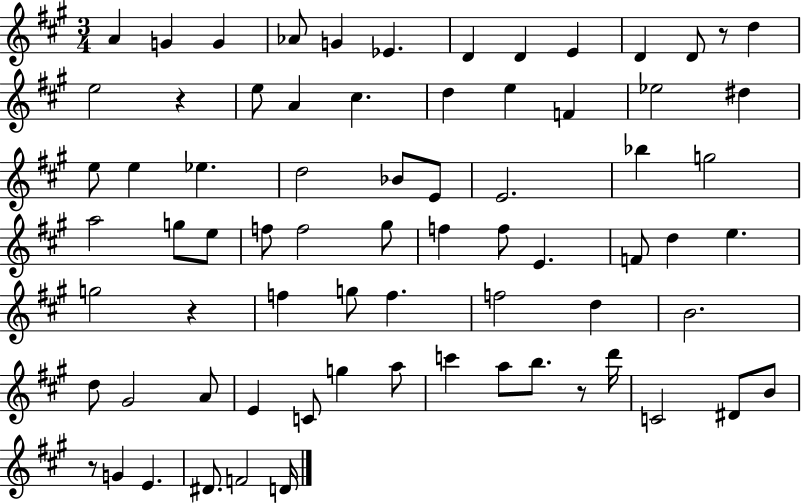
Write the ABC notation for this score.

X:1
T:
M:3/4
L:1/8
K:A
A2 =G2 =G2 | _A =G2 _E3 | D2 D2 E2 | D2 D z d2 |
e4 z2 | e A2 c3 | d2 e2 =F2 | _e4 ^d2 |
e e2 _e3 | d4 _B E | E6 | _b2 =g4 |
a4 =g e | =f =f4 g | =f2 =f E3 | =F d2 e3 |
=g4 z2 | =f2 =g =f3 | =f4 d2 | B6 |
d G4 A | E2 =C =g2 a | =c'2 a b3/2 z d'/2 | =C4 ^D B |
z =G2 E3 | ^D3/2 =F4 =D/2 |]